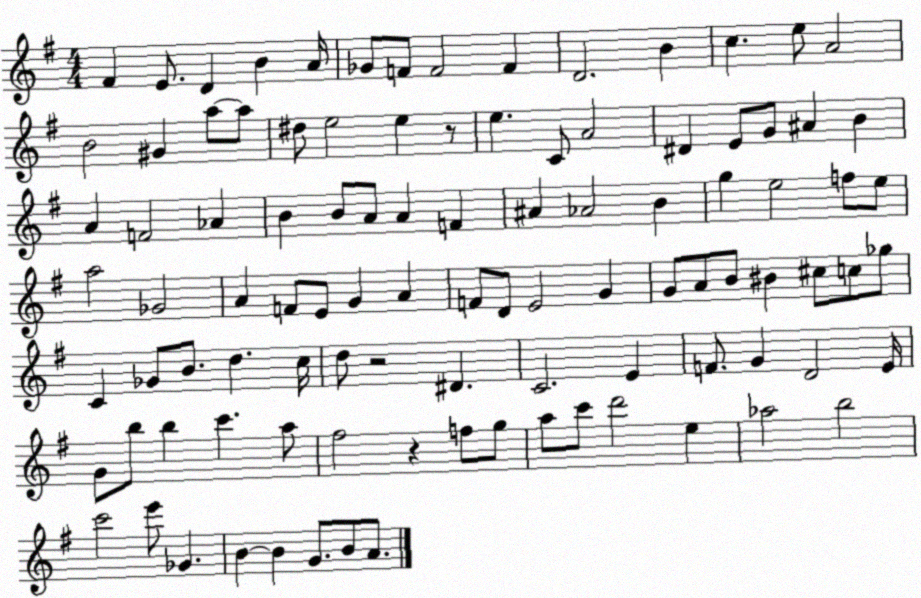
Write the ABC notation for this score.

X:1
T:
M:4/4
L:1/8
K:G
F2 E3/2 D2 B2 A/2 | _G =F =F4 =F2 | D6 B2 | c3 e A4 |
B4 ^G2 a- a | ^d e4 e2 z | e3 C A4 | ^D2 E G ^A2 B2 |
A2 =F4 _A2 | B2 B A A2 =F2 | ^A2 _A4 B2 | g2 e4 =f e |
a4 _G4 | A2 =F E G2 A2 | =F D E4 G2 | G A B ^B2 ^c =c _g |
C2 _G B3/2 d3 c/2 | d z4 ^D3 | C6 E2 | =F3/2 G2 D4 E/2 |
G b b2 c'3 a | f4 z2 =f g | a c' d'4 e2 | _a4 b4 |
c'4 e' _G3 | B2- B2 G3/2 B A3/2 |]